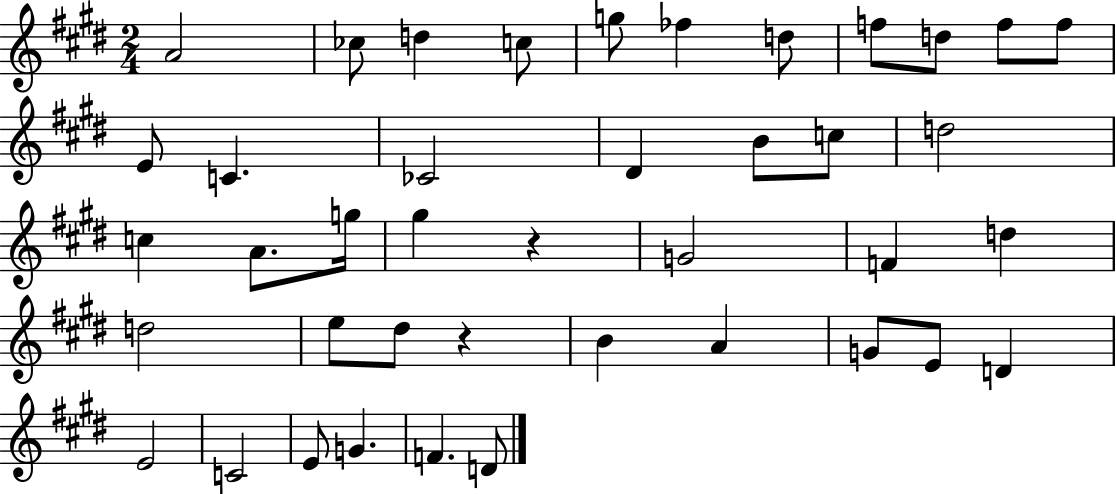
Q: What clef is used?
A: treble